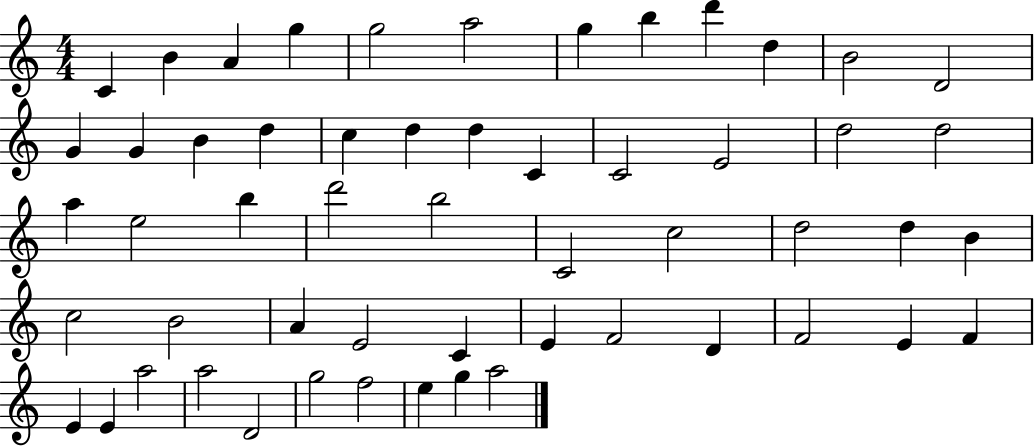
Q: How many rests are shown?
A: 0